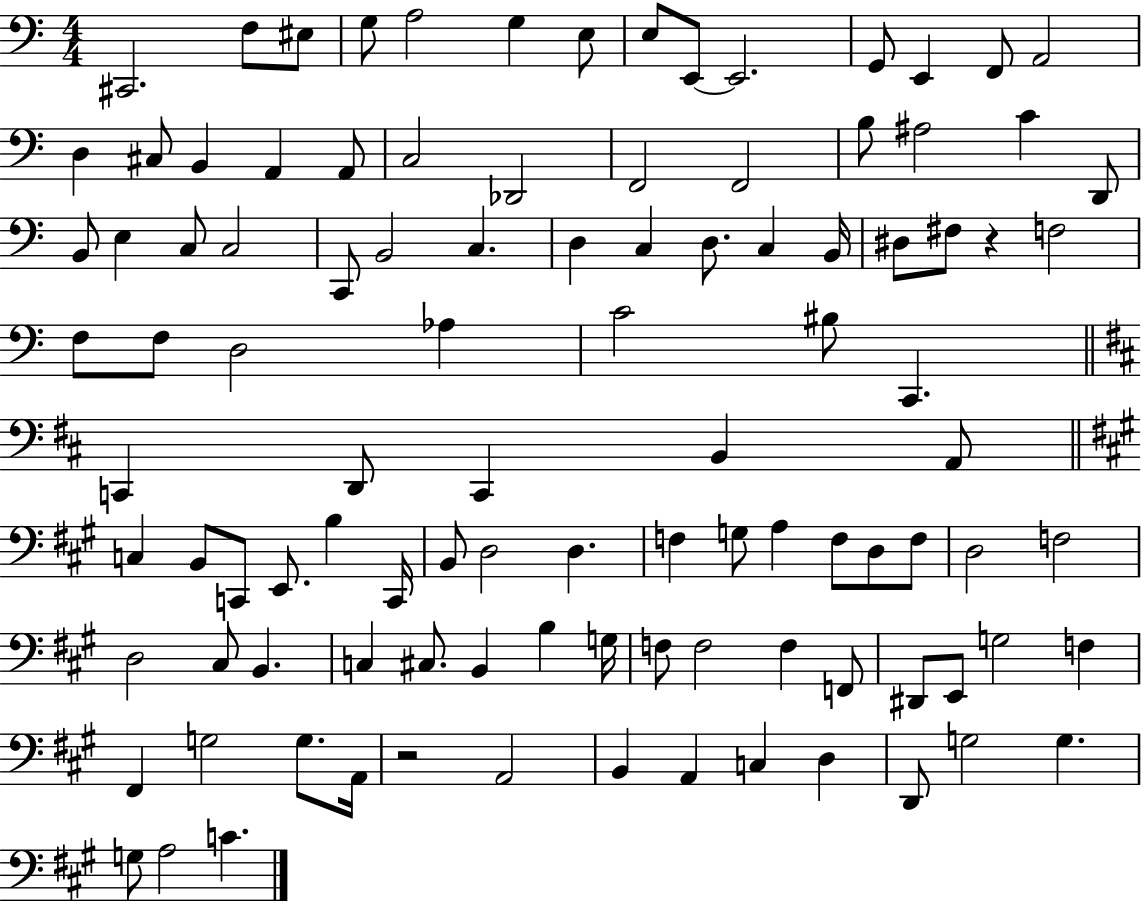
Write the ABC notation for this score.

X:1
T:
M:4/4
L:1/8
K:C clef=bass
^C,,6 F, ^E, | G, A,4 G,2 E, | E, E,,- E,,6 | G,, E,,2 F,, A,,4 |
D,2 ^C, B,,2 A,,2 A,, | C,4 _D,,4 | F,,4 F,,4 | B, ^A,4 C2 D,, |
B,, E,2 C, C,4 | C,, B,,4 C,3 | D,2 C,2 D,3/2 C,2 B,,/2 | ^D, ^F, z2 =F,4 |
F, F, D,4 _A,2 | C4 ^B, C,,3 ||
K:D clef=bass
=C,,2 D,, =C,,2 B,,2 A,, ||
K:A clef=bass
=C,2 B,, =C,, E,,3/2 B,2 =C,,/2 | B,, D,4 D,3 | =F,2 =G, A,2 =F, D, =F, | D,4 =F,4 |
D,4 C, B,,3 | =C,2 ^C,3/2 B,,2 B,2 =G,/2 | =F, =F,4 =F,2 =F,, | ^D,, E,, =G,4 =F,2 |
F,,2 =G,4 =G,3/2 A,,/2 | z4 A,,4 | B,,2 A,,2 =C,2 D,2 | D,, =G,4 =G,3 |
=G, A,4 =C3 |]